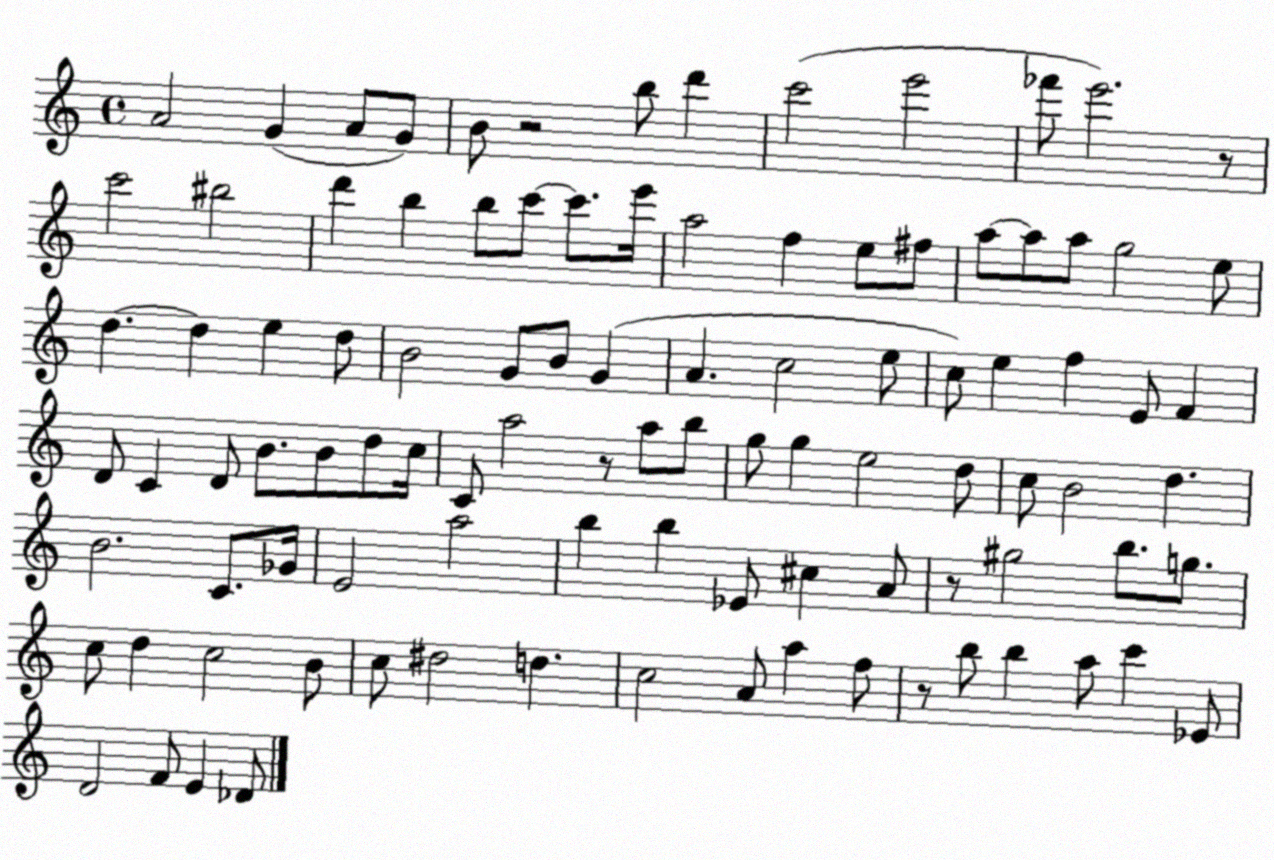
X:1
T:
M:C
L:1/8
K:C
A4 (G2 A G) | B z4 b d'2 | (c'4 e'4 | _f' e'6) z |
c'4 ^b4 | d'2 b2 b c'- c'3/2 e'/2 | a4 f2 e ^f | a- a a g4 e |
d3- d2 e2 d | B4 G B (G2 | A3 c4 e | c) e2 f2 E F2 |
D C2 D B3/2 B d c/2 | C a4 z a b | g g2 e4 d | c B4 d3 |
B6 C3/2 _G/2 | E4 a4 | b2 b2 _E ^c2 A | z ^g4 b3/2 =g3/2 |
c d2 c4 B | c ^d4 =d3 | c4 A a2 f | z b b2 a c'2 _E |
D4 F E2 _D |]